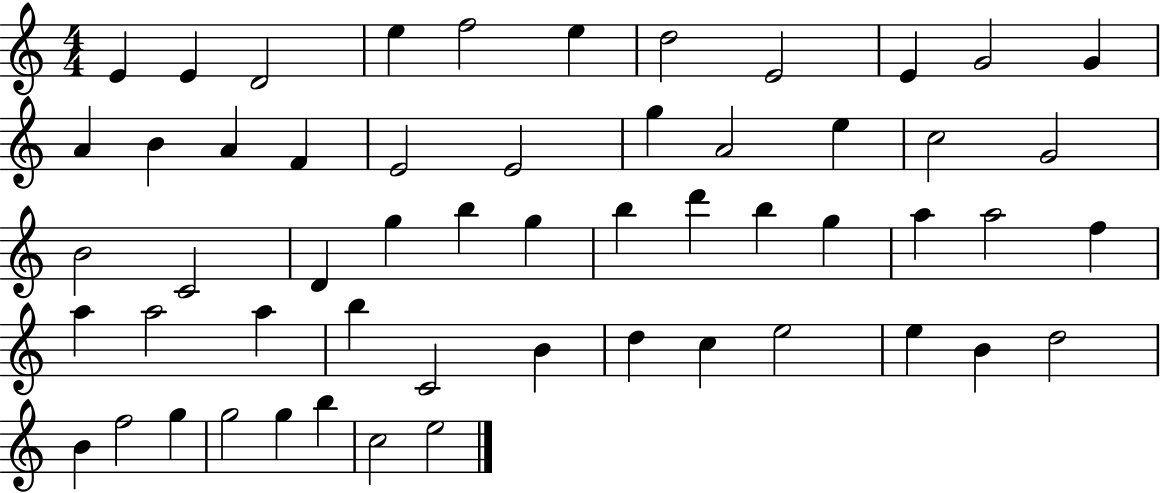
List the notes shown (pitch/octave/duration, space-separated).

E4/q E4/q D4/h E5/q F5/h E5/q D5/h E4/h E4/q G4/h G4/q A4/q B4/q A4/q F4/q E4/h E4/h G5/q A4/h E5/q C5/h G4/h B4/h C4/h D4/q G5/q B5/q G5/q B5/q D6/q B5/q G5/q A5/q A5/h F5/q A5/q A5/h A5/q B5/q C4/h B4/q D5/q C5/q E5/h E5/q B4/q D5/h B4/q F5/h G5/q G5/h G5/q B5/q C5/h E5/h